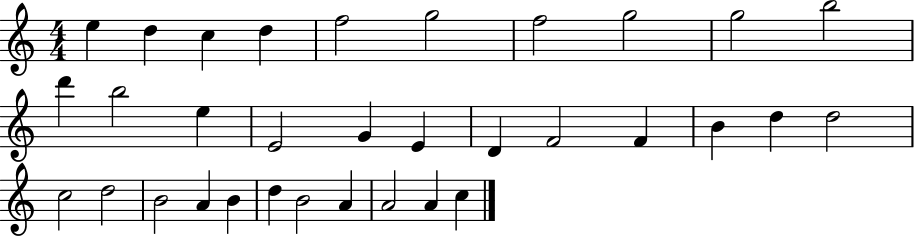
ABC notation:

X:1
T:
M:4/4
L:1/8
K:C
e2 d2 c2 d2 | f4 g4 | f4 g4 | g4 b4 |
d'2 b4 e2 | E4 G2 E2 | D2 F4 F2 | B2 d2 d4 |
c4 d4 | B4 A2 B2 | d2 B4 A2 | A4 A2 c2 |]